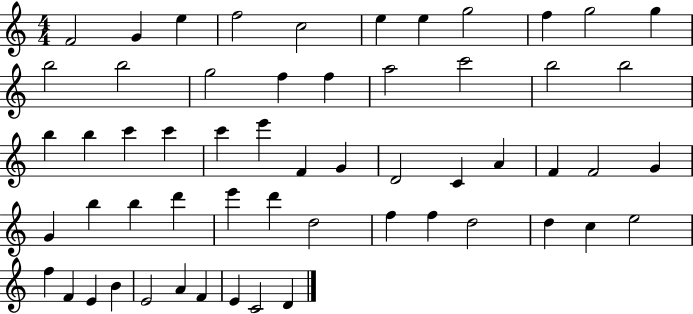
{
  \clef treble
  \numericTimeSignature
  \time 4/4
  \key c \major
  f'2 g'4 e''4 | f''2 c''2 | e''4 e''4 g''2 | f''4 g''2 g''4 | \break b''2 b''2 | g''2 f''4 f''4 | a''2 c'''2 | b''2 b''2 | \break b''4 b''4 c'''4 c'''4 | c'''4 e'''4 f'4 g'4 | d'2 c'4 a'4 | f'4 f'2 g'4 | \break g'4 b''4 b''4 d'''4 | e'''4 d'''4 d''2 | f''4 f''4 d''2 | d''4 c''4 e''2 | \break f''4 f'4 e'4 b'4 | e'2 a'4 f'4 | e'4 c'2 d'4 | \bar "|."
}